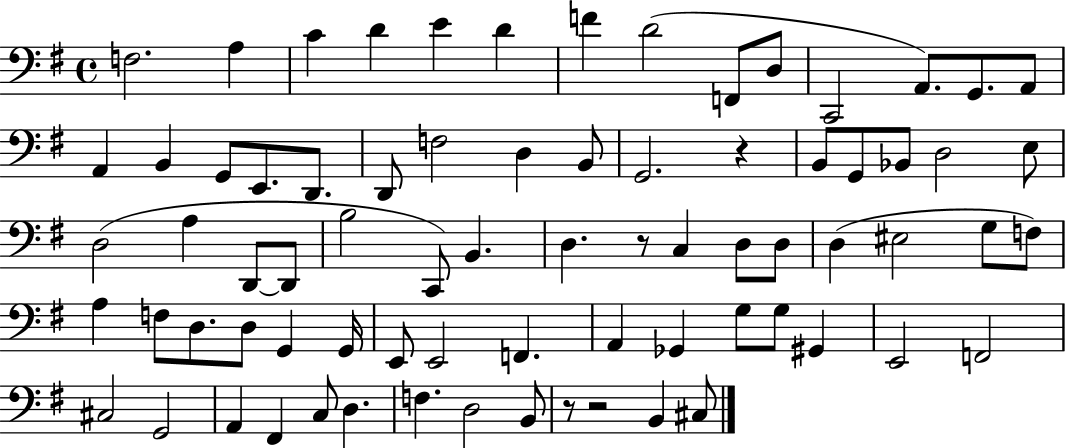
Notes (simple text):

F3/h. A3/q C4/q D4/q E4/q D4/q F4/q D4/h F2/e D3/e C2/h A2/e. G2/e. A2/e A2/q B2/q G2/e E2/e. D2/e. D2/e F3/h D3/q B2/e G2/h. R/q B2/e G2/e Bb2/e D3/h E3/e D3/h A3/q D2/e D2/e B3/h C2/e B2/q. D3/q. R/e C3/q D3/e D3/e D3/q E#3/h G3/e F3/e A3/q F3/e D3/e. D3/e G2/q G2/s E2/e E2/h F2/q. A2/q Gb2/q G3/e G3/e G#2/q E2/h F2/h C#3/h G2/h A2/q F#2/q C3/e D3/q. F3/q. D3/h B2/e R/e R/h B2/q C#3/e